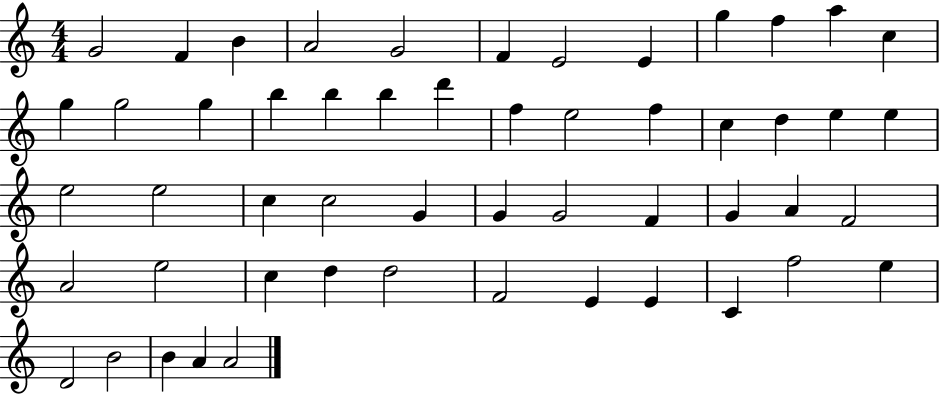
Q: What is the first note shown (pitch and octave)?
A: G4